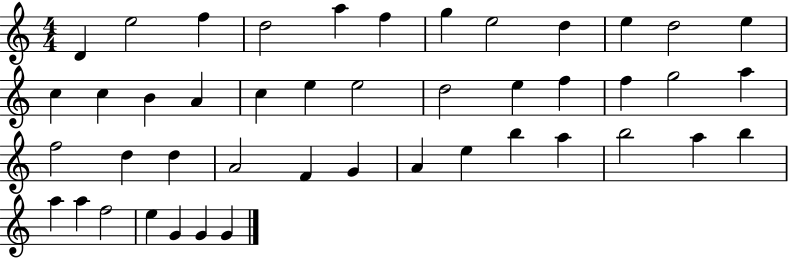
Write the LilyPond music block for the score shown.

{
  \clef treble
  \numericTimeSignature
  \time 4/4
  \key c \major
  d'4 e''2 f''4 | d''2 a''4 f''4 | g''4 e''2 d''4 | e''4 d''2 e''4 | \break c''4 c''4 b'4 a'4 | c''4 e''4 e''2 | d''2 e''4 f''4 | f''4 g''2 a''4 | \break f''2 d''4 d''4 | a'2 f'4 g'4 | a'4 e''4 b''4 a''4 | b''2 a''4 b''4 | \break a''4 a''4 f''2 | e''4 g'4 g'4 g'4 | \bar "|."
}